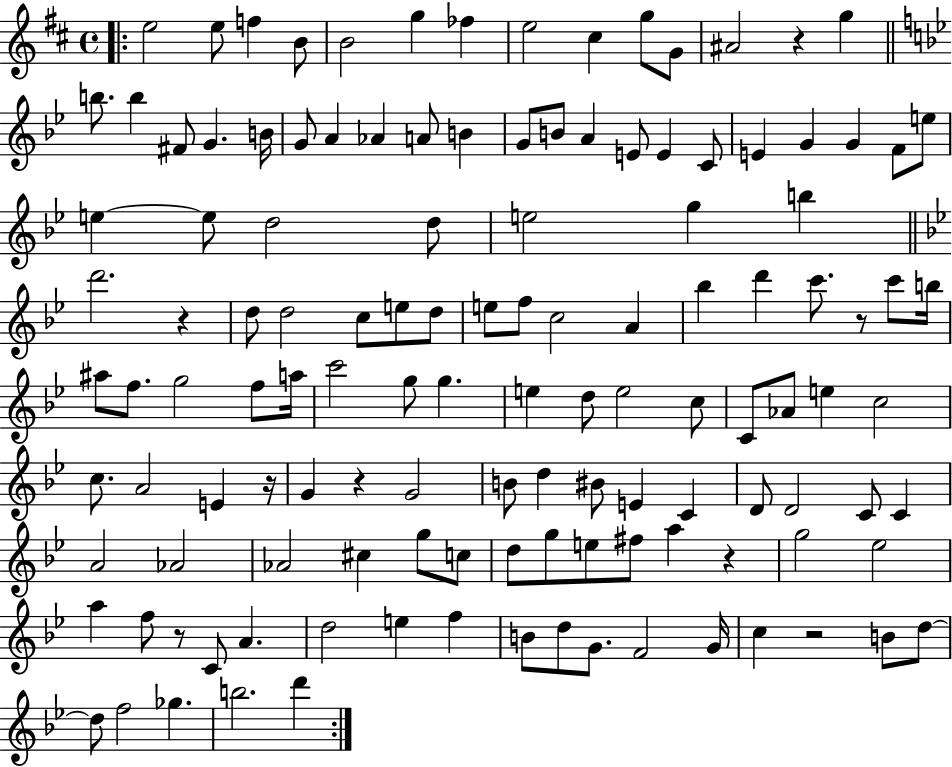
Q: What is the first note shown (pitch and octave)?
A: E5